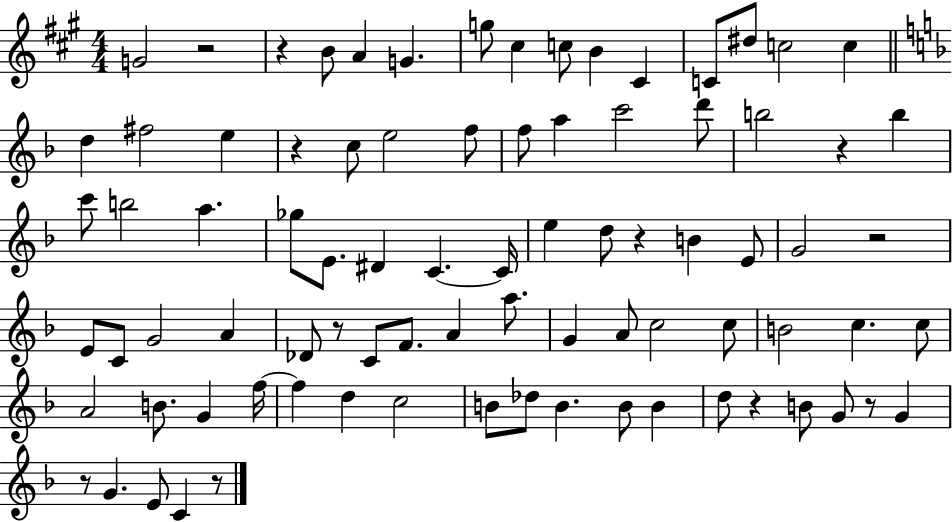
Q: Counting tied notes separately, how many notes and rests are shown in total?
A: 84